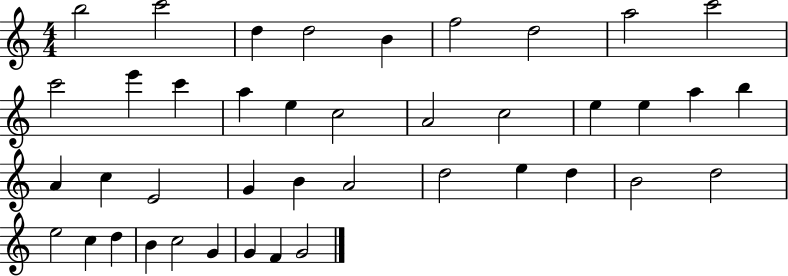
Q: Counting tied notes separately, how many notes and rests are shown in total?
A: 41